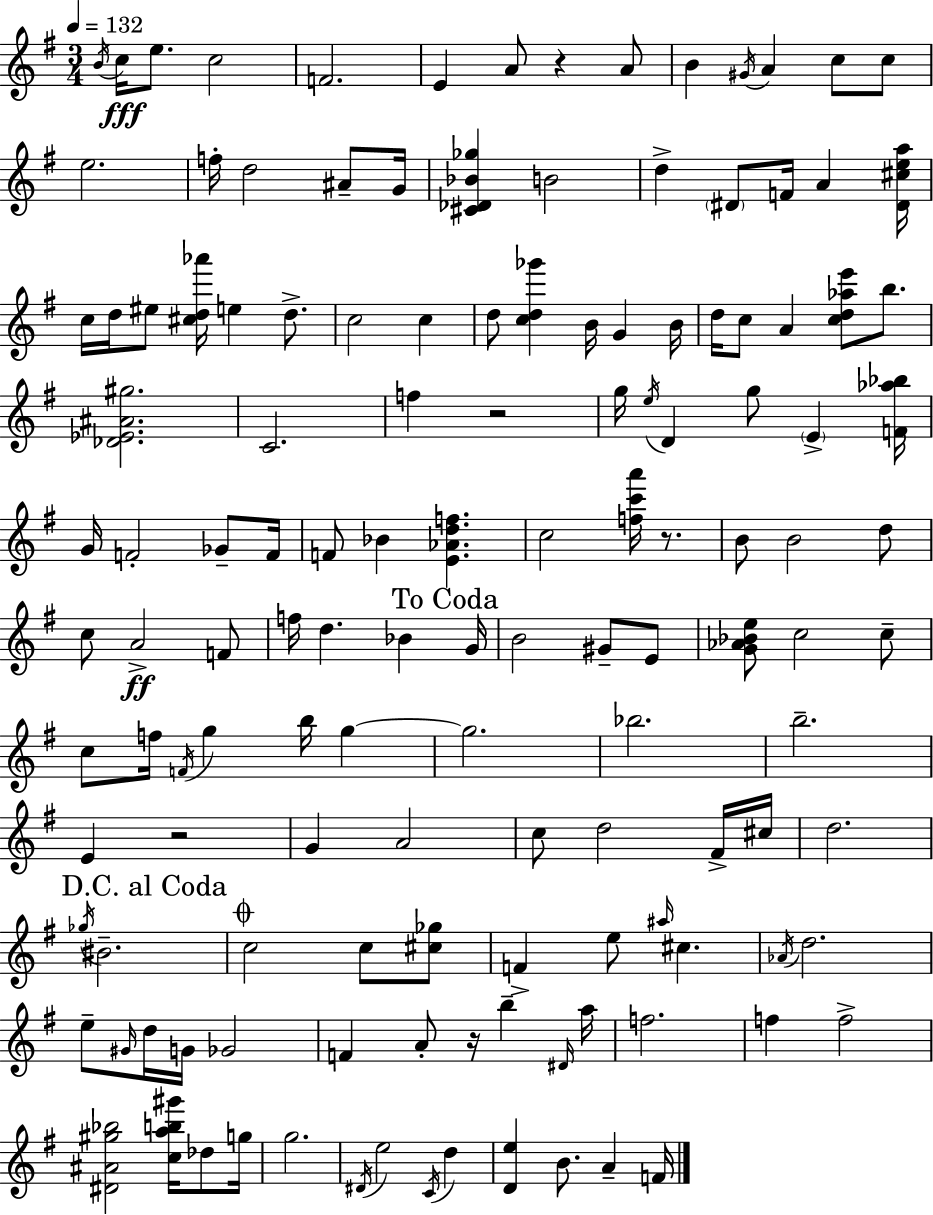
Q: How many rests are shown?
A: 5